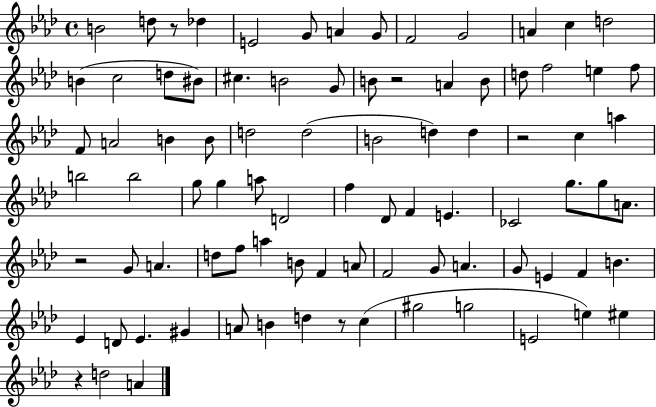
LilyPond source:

{
  \clef treble
  \time 4/4
  \defaultTimeSignature
  \key aes \major
  b'2 d''8 r8 des''4 | e'2 g'8 a'4 g'8 | f'2 g'2 | a'4 c''4 d''2 | \break b'4( c''2 d''8 bis'8) | cis''4. b'2 g'8 | b'8 r2 a'4 b'8 | d''8 f''2 e''4 f''8 | \break f'8 a'2 b'4 b'8 | d''2 d''2( | b'2 d''4) d''4 | r2 c''4 a''4 | \break b''2 b''2 | g''8 g''4 a''8 d'2 | f''4 des'8 f'4 e'4. | ces'2 g''8. g''8 a'8. | \break r2 g'8 a'4. | d''8 f''8 a''4 b'8 f'4 a'8 | f'2 g'8 a'4. | g'8 e'4 f'4 b'4. | \break ees'4 d'8 ees'4. gis'4 | a'8 b'4 d''4 r8 c''4( | gis''2 g''2 | e'2 e''4) eis''4 | \break r4 d''2 a'4 | \bar "|."
}